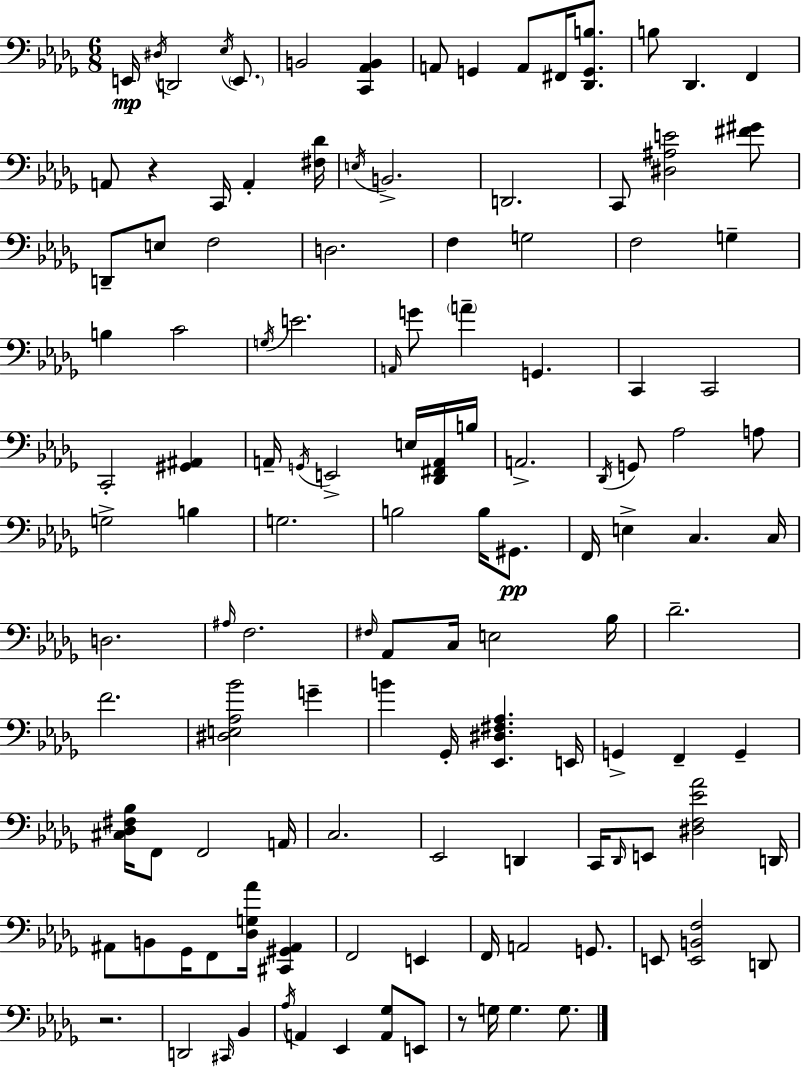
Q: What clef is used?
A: bass